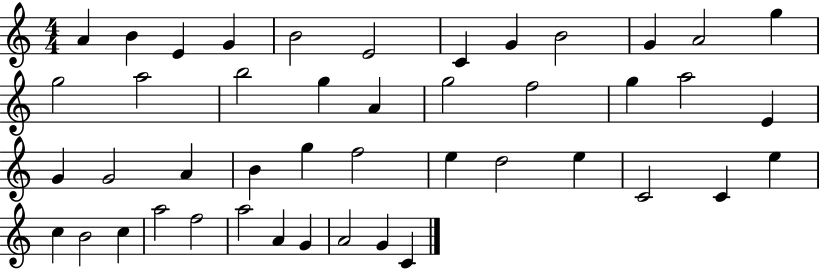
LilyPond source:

{
  \clef treble
  \numericTimeSignature
  \time 4/4
  \key c \major
  a'4 b'4 e'4 g'4 | b'2 e'2 | c'4 g'4 b'2 | g'4 a'2 g''4 | \break g''2 a''2 | b''2 g''4 a'4 | g''2 f''2 | g''4 a''2 e'4 | \break g'4 g'2 a'4 | b'4 g''4 f''2 | e''4 d''2 e''4 | c'2 c'4 e''4 | \break c''4 b'2 c''4 | a''2 f''2 | a''2 a'4 g'4 | a'2 g'4 c'4 | \break \bar "|."
}